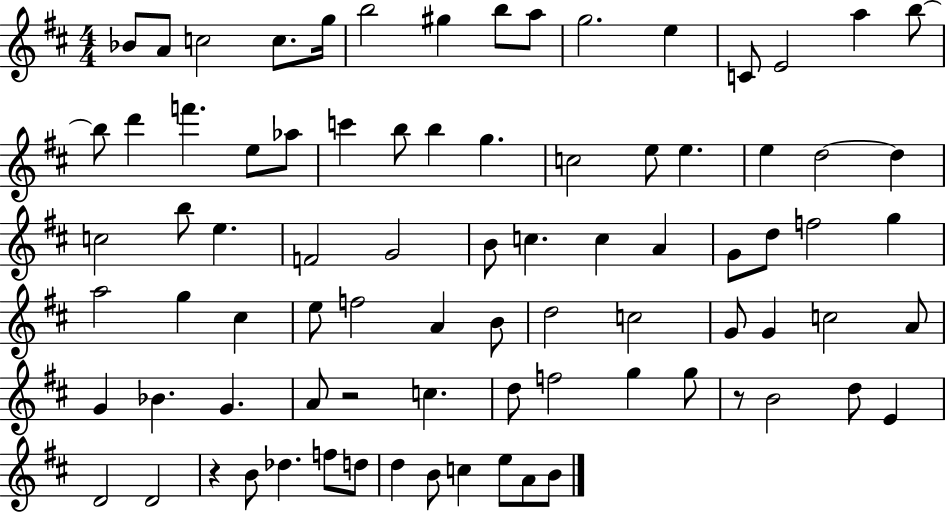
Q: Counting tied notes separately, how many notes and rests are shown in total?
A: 83